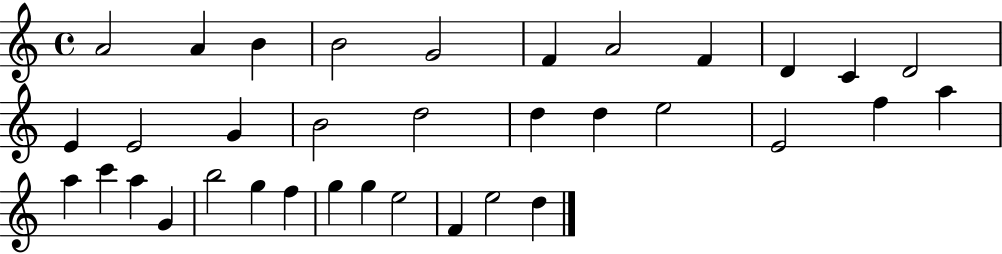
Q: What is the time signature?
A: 4/4